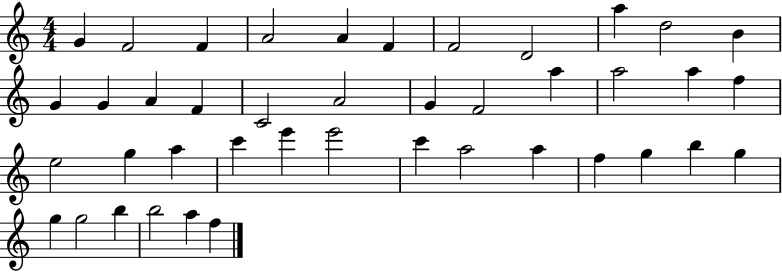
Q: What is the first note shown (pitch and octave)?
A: G4